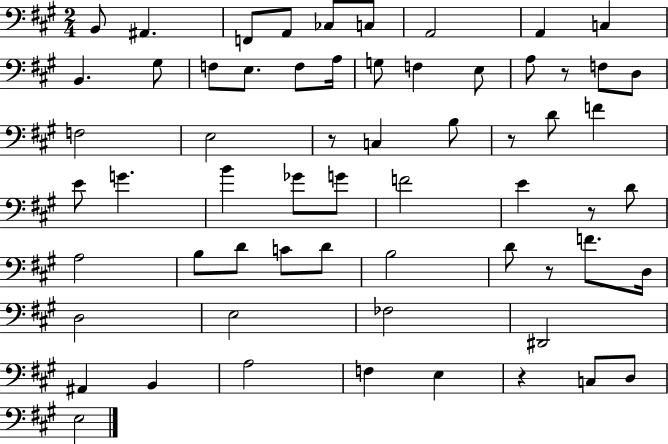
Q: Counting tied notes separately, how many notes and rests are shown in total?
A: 62